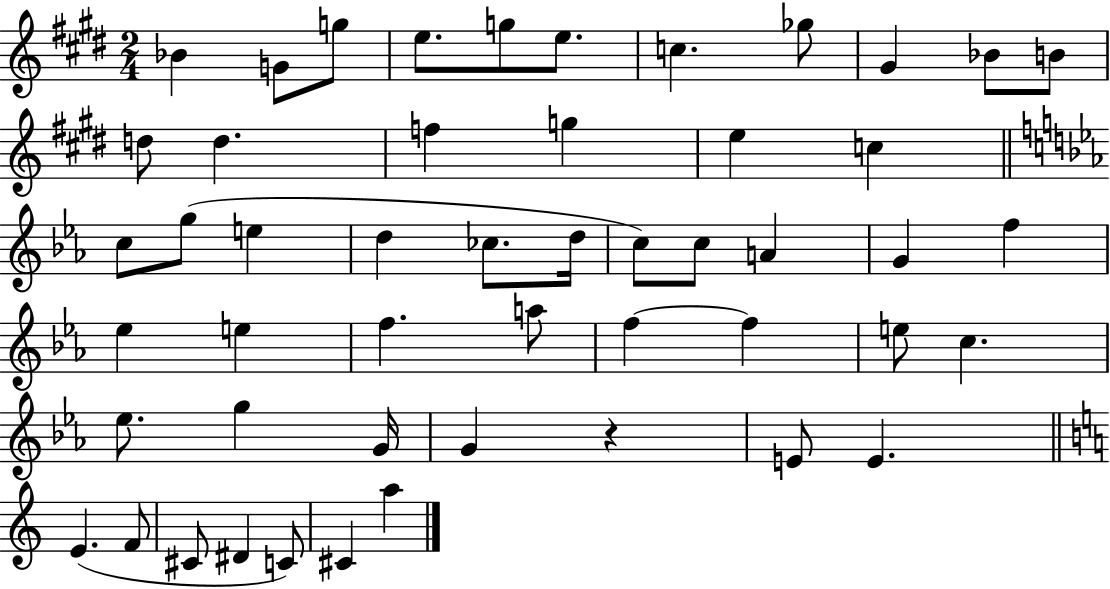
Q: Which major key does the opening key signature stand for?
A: E major